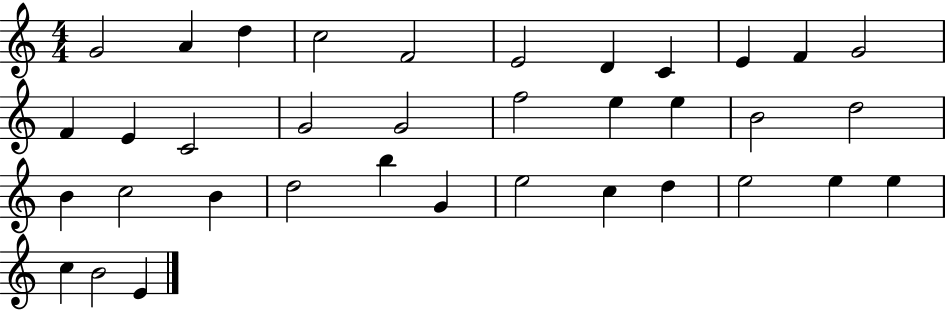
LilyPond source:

{
  \clef treble
  \numericTimeSignature
  \time 4/4
  \key c \major
  g'2 a'4 d''4 | c''2 f'2 | e'2 d'4 c'4 | e'4 f'4 g'2 | \break f'4 e'4 c'2 | g'2 g'2 | f''2 e''4 e''4 | b'2 d''2 | \break b'4 c''2 b'4 | d''2 b''4 g'4 | e''2 c''4 d''4 | e''2 e''4 e''4 | \break c''4 b'2 e'4 | \bar "|."
}